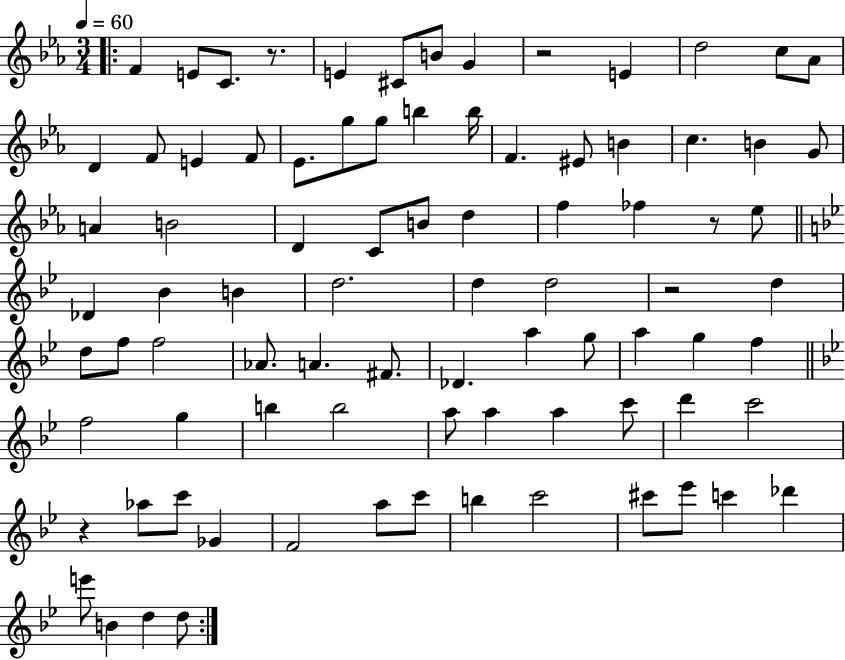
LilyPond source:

{
  \clef treble
  \numericTimeSignature
  \time 3/4
  \key ees \major
  \tempo 4 = 60
  \repeat volta 2 { \bar ".|:" f'4 e'8 c'8. r8. | e'4 cis'8 b'8 g'4 | r2 e'4 | d''2 c''8 aes'8 | \break d'4 f'8 e'4 f'8 | ees'8. g''8 g''8 b''4 b''16 | f'4. eis'8 b'4 | c''4. b'4 g'8 | \break a'4 b'2 | d'4 c'8 b'8 d''4 | f''4 fes''4 r8 ees''8 | \bar "||" \break \key bes \major des'4 bes'4 b'4 | d''2. | d''4 d''2 | r2 d''4 | \break d''8 f''8 f''2 | aes'8. a'4. fis'8. | des'4. a''4 g''8 | a''4 g''4 f''4 | \break \bar "||" \break \key bes \major f''2 g''4 | b''4 b''2 | a''8 a''4 a''4 c'''8 | d'''4 c'''2 | \break r4 aes''8 c'''8 ges'4 | f'2 a''8 c'''8 | b''4 c'''2 | cis'''8 ees'''8 c'''4 des'''4 | \break e'''8 b'4 d''4 d''8 | }
}